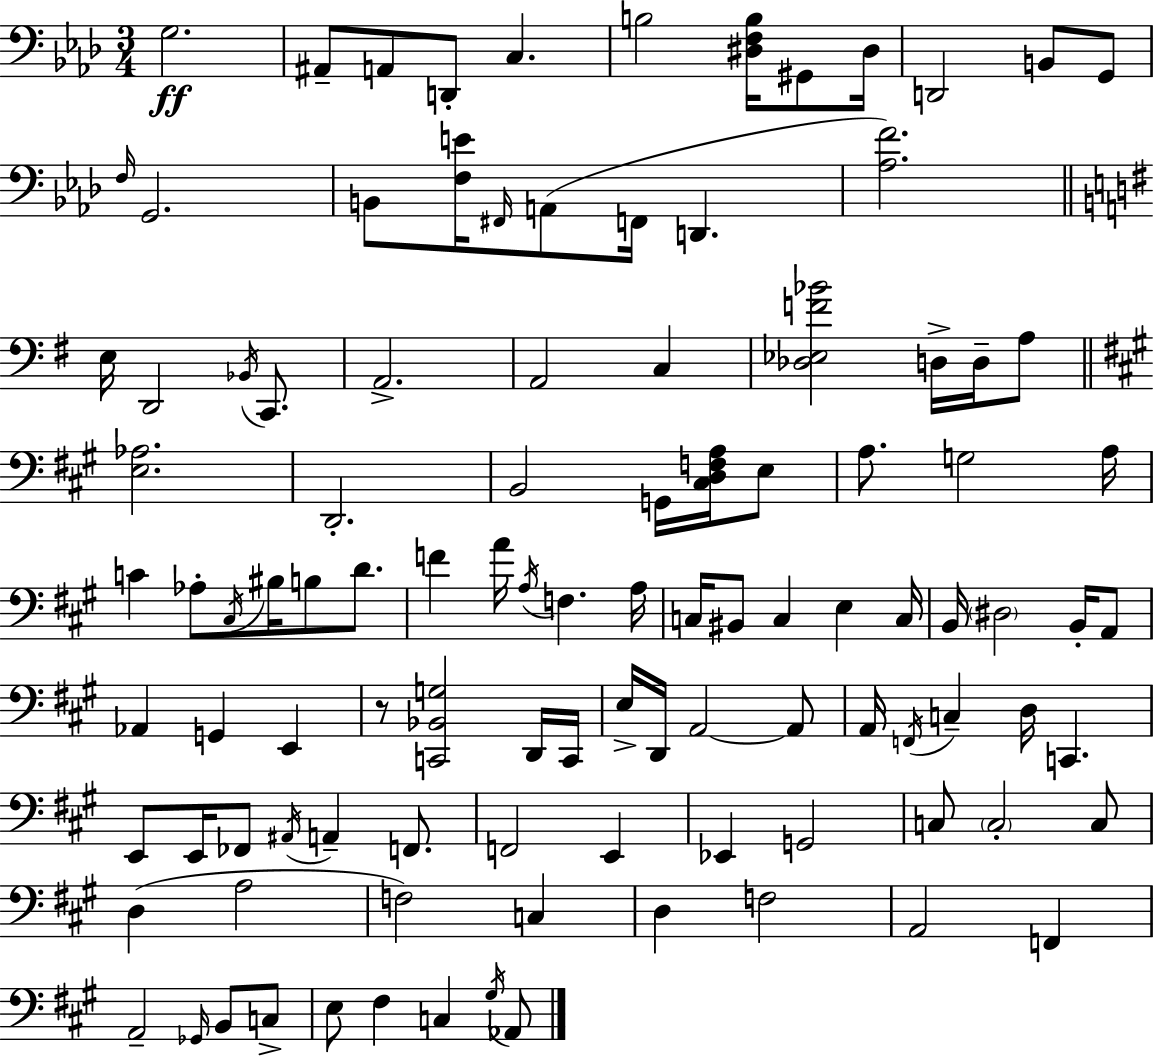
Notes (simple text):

G3/h. A#2/e A2/e D2/e C3/q. B3/h [D#3,F3,B3]/s G#2/e D#3/s D2/h B2/e G2/e {F3/s} G2/h. B2/e [F3,E4]/s {F#2/s} A2/e F2/s D2/q. [Ab3,F4]/h. E3/s D2/h {Bb2/s} C2/e. A2/h. A2/h C3/q [Db3,Eb3,F4,Bb4]/h D3/s D3/s A3/e [E3,Ab3]/h. D2/h. B2/h G2/s [C#3,D3,F3,A3]/s E3/e A3/e. G3/h A3/s C4/q Ab3/e {C#3/s} B#3/s B3/e D4/e. F4/q A4/s {A3/s} F3/q. A3/s C3/s B#2/e C3/q E3/q C3/s B2/s D#3/h B2/s A2/e Ab2/q G2/q E2/q R/e [C2,Bb2,G3]/h D2/s C2/s E3/s D2/s A2/h A2/e A2/s {F2/s} C3/q D3/s C2/q. E2/e E2/s Fb2/e {A#2/s} A2/q F2/e. F2/h E2/q Eb2/q G2/h C3/e C3/h C3/e D3/q A3/h F3/h C3/q D3/q F3/h A2/h F2/q A2/h {Gb2/s} B2/e C3/e E3/e F#3/q C3/q {G#3/s} Ab2/e